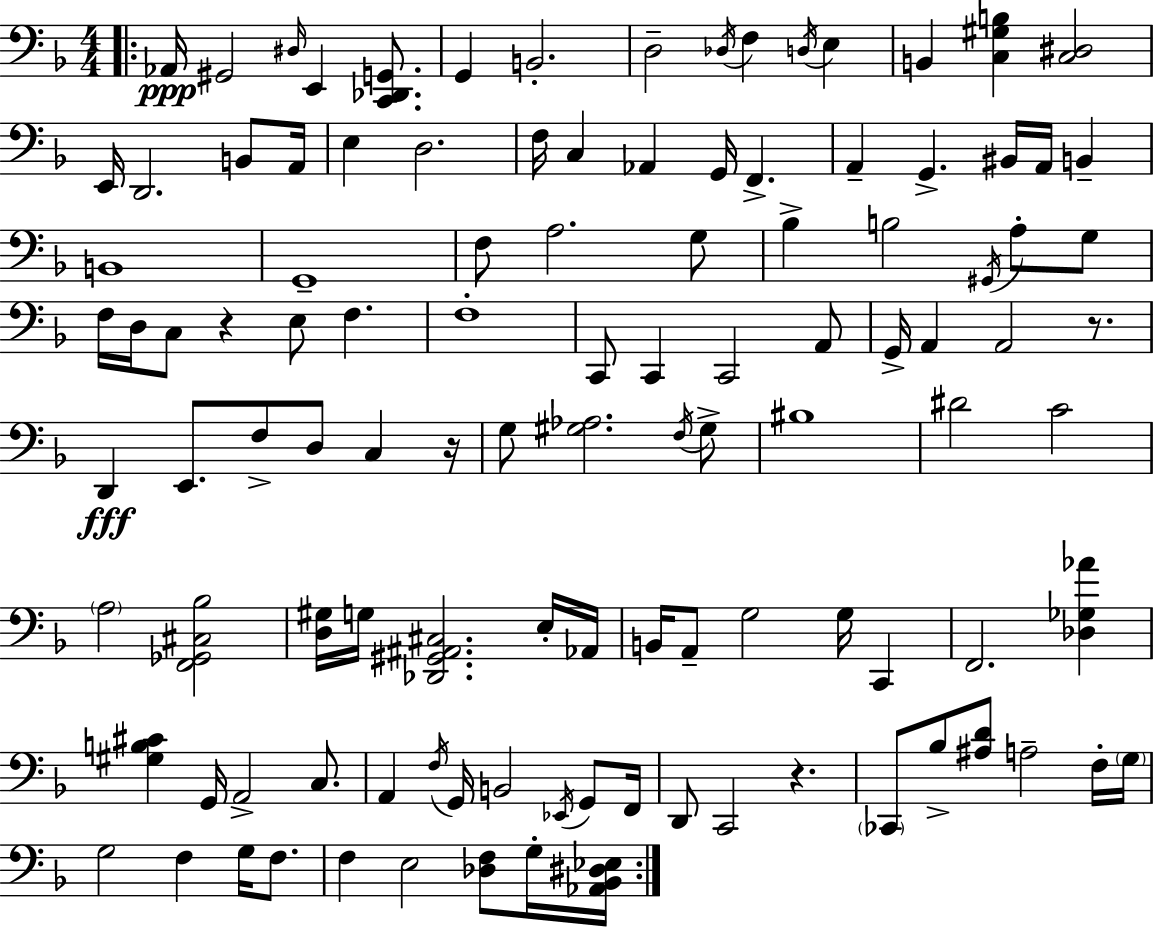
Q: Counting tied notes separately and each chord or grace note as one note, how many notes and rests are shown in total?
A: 112